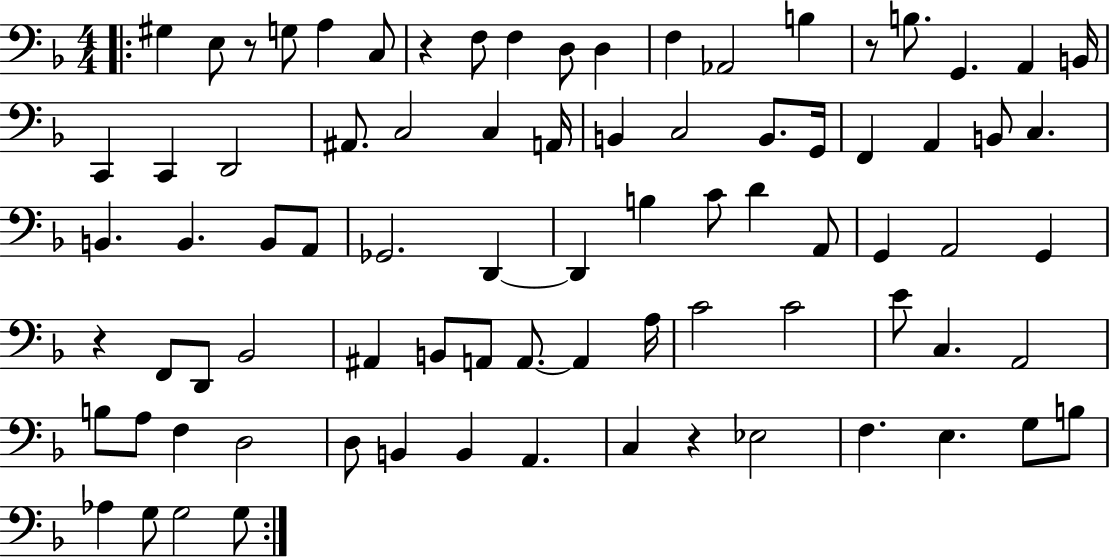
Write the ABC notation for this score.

X:1
T:
M:4/4
L:1/8
K:F clef=bass
|: ^G,2 E, z =G, A,2 C, | z2 F, F,2 D, D,2 | F,2 _A,,4 =B,2 | z =B,3/2 G,,3 A,,2 =B,,/2 |
C,,2 C,,2 D,,4 | ^A,,3/2 C,4 C,2 =A,,/2 | =B,,2 C,4 =B,,3/2 G,,/2 | F,,2 A,,2 =B,, C,3 |
=B,,3 =B,,3 =B,, A,, | _G,,6 D,,2- | D,,2 =B,2 C D2 A,, | G,,2 A,,4 G,,2 |
z2 F,, D,, B,,4 | ^A,,2 =B,, =A,, =A,,3/2- =A,,2 =A,/2 | C4 C4 | E C,3 A,,4 |
=B, A, F,2 D,4 | D, =B,,2 =B,,2 A,,3 | C,2 z2 _E,4 | F,3 E,3 G, =B, |
_A,2 G, G,4 G, :|